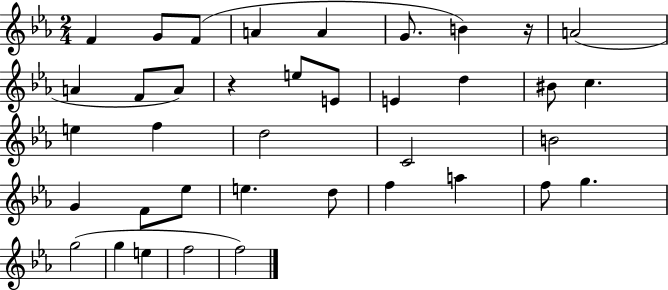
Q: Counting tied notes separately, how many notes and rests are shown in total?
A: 38